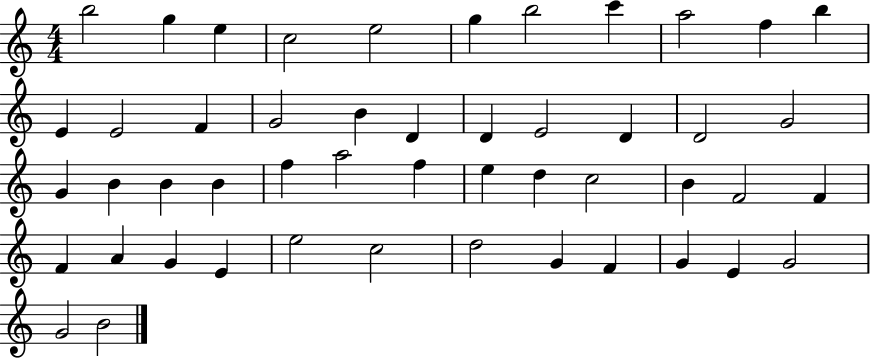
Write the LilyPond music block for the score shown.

{
  \clef treble
  \numericTimeSignature
  \time 4/4
  \key c \major
  b''2 g''4 e''4 | c''2 e''2 | g''4 b''2 c'''4 | a''2 f''4 b''4 | \break e'4 e'2 f'4 | g'2 b'4 d'4 | d'4 e'2 d'4 | d'2 g'2 | \break g'4 b'4 b'4 b'4 | f''4 a''2 f''4 | e''4 d''4 c''2 | b'4 f'2 f'4 | \break f'4 a'4 g'4 e'4 | e''2 c''2 | d''2 g'4 f'4 | g'4 e'4 g'2 | \break g'2 b'2 | \bar "|."
}